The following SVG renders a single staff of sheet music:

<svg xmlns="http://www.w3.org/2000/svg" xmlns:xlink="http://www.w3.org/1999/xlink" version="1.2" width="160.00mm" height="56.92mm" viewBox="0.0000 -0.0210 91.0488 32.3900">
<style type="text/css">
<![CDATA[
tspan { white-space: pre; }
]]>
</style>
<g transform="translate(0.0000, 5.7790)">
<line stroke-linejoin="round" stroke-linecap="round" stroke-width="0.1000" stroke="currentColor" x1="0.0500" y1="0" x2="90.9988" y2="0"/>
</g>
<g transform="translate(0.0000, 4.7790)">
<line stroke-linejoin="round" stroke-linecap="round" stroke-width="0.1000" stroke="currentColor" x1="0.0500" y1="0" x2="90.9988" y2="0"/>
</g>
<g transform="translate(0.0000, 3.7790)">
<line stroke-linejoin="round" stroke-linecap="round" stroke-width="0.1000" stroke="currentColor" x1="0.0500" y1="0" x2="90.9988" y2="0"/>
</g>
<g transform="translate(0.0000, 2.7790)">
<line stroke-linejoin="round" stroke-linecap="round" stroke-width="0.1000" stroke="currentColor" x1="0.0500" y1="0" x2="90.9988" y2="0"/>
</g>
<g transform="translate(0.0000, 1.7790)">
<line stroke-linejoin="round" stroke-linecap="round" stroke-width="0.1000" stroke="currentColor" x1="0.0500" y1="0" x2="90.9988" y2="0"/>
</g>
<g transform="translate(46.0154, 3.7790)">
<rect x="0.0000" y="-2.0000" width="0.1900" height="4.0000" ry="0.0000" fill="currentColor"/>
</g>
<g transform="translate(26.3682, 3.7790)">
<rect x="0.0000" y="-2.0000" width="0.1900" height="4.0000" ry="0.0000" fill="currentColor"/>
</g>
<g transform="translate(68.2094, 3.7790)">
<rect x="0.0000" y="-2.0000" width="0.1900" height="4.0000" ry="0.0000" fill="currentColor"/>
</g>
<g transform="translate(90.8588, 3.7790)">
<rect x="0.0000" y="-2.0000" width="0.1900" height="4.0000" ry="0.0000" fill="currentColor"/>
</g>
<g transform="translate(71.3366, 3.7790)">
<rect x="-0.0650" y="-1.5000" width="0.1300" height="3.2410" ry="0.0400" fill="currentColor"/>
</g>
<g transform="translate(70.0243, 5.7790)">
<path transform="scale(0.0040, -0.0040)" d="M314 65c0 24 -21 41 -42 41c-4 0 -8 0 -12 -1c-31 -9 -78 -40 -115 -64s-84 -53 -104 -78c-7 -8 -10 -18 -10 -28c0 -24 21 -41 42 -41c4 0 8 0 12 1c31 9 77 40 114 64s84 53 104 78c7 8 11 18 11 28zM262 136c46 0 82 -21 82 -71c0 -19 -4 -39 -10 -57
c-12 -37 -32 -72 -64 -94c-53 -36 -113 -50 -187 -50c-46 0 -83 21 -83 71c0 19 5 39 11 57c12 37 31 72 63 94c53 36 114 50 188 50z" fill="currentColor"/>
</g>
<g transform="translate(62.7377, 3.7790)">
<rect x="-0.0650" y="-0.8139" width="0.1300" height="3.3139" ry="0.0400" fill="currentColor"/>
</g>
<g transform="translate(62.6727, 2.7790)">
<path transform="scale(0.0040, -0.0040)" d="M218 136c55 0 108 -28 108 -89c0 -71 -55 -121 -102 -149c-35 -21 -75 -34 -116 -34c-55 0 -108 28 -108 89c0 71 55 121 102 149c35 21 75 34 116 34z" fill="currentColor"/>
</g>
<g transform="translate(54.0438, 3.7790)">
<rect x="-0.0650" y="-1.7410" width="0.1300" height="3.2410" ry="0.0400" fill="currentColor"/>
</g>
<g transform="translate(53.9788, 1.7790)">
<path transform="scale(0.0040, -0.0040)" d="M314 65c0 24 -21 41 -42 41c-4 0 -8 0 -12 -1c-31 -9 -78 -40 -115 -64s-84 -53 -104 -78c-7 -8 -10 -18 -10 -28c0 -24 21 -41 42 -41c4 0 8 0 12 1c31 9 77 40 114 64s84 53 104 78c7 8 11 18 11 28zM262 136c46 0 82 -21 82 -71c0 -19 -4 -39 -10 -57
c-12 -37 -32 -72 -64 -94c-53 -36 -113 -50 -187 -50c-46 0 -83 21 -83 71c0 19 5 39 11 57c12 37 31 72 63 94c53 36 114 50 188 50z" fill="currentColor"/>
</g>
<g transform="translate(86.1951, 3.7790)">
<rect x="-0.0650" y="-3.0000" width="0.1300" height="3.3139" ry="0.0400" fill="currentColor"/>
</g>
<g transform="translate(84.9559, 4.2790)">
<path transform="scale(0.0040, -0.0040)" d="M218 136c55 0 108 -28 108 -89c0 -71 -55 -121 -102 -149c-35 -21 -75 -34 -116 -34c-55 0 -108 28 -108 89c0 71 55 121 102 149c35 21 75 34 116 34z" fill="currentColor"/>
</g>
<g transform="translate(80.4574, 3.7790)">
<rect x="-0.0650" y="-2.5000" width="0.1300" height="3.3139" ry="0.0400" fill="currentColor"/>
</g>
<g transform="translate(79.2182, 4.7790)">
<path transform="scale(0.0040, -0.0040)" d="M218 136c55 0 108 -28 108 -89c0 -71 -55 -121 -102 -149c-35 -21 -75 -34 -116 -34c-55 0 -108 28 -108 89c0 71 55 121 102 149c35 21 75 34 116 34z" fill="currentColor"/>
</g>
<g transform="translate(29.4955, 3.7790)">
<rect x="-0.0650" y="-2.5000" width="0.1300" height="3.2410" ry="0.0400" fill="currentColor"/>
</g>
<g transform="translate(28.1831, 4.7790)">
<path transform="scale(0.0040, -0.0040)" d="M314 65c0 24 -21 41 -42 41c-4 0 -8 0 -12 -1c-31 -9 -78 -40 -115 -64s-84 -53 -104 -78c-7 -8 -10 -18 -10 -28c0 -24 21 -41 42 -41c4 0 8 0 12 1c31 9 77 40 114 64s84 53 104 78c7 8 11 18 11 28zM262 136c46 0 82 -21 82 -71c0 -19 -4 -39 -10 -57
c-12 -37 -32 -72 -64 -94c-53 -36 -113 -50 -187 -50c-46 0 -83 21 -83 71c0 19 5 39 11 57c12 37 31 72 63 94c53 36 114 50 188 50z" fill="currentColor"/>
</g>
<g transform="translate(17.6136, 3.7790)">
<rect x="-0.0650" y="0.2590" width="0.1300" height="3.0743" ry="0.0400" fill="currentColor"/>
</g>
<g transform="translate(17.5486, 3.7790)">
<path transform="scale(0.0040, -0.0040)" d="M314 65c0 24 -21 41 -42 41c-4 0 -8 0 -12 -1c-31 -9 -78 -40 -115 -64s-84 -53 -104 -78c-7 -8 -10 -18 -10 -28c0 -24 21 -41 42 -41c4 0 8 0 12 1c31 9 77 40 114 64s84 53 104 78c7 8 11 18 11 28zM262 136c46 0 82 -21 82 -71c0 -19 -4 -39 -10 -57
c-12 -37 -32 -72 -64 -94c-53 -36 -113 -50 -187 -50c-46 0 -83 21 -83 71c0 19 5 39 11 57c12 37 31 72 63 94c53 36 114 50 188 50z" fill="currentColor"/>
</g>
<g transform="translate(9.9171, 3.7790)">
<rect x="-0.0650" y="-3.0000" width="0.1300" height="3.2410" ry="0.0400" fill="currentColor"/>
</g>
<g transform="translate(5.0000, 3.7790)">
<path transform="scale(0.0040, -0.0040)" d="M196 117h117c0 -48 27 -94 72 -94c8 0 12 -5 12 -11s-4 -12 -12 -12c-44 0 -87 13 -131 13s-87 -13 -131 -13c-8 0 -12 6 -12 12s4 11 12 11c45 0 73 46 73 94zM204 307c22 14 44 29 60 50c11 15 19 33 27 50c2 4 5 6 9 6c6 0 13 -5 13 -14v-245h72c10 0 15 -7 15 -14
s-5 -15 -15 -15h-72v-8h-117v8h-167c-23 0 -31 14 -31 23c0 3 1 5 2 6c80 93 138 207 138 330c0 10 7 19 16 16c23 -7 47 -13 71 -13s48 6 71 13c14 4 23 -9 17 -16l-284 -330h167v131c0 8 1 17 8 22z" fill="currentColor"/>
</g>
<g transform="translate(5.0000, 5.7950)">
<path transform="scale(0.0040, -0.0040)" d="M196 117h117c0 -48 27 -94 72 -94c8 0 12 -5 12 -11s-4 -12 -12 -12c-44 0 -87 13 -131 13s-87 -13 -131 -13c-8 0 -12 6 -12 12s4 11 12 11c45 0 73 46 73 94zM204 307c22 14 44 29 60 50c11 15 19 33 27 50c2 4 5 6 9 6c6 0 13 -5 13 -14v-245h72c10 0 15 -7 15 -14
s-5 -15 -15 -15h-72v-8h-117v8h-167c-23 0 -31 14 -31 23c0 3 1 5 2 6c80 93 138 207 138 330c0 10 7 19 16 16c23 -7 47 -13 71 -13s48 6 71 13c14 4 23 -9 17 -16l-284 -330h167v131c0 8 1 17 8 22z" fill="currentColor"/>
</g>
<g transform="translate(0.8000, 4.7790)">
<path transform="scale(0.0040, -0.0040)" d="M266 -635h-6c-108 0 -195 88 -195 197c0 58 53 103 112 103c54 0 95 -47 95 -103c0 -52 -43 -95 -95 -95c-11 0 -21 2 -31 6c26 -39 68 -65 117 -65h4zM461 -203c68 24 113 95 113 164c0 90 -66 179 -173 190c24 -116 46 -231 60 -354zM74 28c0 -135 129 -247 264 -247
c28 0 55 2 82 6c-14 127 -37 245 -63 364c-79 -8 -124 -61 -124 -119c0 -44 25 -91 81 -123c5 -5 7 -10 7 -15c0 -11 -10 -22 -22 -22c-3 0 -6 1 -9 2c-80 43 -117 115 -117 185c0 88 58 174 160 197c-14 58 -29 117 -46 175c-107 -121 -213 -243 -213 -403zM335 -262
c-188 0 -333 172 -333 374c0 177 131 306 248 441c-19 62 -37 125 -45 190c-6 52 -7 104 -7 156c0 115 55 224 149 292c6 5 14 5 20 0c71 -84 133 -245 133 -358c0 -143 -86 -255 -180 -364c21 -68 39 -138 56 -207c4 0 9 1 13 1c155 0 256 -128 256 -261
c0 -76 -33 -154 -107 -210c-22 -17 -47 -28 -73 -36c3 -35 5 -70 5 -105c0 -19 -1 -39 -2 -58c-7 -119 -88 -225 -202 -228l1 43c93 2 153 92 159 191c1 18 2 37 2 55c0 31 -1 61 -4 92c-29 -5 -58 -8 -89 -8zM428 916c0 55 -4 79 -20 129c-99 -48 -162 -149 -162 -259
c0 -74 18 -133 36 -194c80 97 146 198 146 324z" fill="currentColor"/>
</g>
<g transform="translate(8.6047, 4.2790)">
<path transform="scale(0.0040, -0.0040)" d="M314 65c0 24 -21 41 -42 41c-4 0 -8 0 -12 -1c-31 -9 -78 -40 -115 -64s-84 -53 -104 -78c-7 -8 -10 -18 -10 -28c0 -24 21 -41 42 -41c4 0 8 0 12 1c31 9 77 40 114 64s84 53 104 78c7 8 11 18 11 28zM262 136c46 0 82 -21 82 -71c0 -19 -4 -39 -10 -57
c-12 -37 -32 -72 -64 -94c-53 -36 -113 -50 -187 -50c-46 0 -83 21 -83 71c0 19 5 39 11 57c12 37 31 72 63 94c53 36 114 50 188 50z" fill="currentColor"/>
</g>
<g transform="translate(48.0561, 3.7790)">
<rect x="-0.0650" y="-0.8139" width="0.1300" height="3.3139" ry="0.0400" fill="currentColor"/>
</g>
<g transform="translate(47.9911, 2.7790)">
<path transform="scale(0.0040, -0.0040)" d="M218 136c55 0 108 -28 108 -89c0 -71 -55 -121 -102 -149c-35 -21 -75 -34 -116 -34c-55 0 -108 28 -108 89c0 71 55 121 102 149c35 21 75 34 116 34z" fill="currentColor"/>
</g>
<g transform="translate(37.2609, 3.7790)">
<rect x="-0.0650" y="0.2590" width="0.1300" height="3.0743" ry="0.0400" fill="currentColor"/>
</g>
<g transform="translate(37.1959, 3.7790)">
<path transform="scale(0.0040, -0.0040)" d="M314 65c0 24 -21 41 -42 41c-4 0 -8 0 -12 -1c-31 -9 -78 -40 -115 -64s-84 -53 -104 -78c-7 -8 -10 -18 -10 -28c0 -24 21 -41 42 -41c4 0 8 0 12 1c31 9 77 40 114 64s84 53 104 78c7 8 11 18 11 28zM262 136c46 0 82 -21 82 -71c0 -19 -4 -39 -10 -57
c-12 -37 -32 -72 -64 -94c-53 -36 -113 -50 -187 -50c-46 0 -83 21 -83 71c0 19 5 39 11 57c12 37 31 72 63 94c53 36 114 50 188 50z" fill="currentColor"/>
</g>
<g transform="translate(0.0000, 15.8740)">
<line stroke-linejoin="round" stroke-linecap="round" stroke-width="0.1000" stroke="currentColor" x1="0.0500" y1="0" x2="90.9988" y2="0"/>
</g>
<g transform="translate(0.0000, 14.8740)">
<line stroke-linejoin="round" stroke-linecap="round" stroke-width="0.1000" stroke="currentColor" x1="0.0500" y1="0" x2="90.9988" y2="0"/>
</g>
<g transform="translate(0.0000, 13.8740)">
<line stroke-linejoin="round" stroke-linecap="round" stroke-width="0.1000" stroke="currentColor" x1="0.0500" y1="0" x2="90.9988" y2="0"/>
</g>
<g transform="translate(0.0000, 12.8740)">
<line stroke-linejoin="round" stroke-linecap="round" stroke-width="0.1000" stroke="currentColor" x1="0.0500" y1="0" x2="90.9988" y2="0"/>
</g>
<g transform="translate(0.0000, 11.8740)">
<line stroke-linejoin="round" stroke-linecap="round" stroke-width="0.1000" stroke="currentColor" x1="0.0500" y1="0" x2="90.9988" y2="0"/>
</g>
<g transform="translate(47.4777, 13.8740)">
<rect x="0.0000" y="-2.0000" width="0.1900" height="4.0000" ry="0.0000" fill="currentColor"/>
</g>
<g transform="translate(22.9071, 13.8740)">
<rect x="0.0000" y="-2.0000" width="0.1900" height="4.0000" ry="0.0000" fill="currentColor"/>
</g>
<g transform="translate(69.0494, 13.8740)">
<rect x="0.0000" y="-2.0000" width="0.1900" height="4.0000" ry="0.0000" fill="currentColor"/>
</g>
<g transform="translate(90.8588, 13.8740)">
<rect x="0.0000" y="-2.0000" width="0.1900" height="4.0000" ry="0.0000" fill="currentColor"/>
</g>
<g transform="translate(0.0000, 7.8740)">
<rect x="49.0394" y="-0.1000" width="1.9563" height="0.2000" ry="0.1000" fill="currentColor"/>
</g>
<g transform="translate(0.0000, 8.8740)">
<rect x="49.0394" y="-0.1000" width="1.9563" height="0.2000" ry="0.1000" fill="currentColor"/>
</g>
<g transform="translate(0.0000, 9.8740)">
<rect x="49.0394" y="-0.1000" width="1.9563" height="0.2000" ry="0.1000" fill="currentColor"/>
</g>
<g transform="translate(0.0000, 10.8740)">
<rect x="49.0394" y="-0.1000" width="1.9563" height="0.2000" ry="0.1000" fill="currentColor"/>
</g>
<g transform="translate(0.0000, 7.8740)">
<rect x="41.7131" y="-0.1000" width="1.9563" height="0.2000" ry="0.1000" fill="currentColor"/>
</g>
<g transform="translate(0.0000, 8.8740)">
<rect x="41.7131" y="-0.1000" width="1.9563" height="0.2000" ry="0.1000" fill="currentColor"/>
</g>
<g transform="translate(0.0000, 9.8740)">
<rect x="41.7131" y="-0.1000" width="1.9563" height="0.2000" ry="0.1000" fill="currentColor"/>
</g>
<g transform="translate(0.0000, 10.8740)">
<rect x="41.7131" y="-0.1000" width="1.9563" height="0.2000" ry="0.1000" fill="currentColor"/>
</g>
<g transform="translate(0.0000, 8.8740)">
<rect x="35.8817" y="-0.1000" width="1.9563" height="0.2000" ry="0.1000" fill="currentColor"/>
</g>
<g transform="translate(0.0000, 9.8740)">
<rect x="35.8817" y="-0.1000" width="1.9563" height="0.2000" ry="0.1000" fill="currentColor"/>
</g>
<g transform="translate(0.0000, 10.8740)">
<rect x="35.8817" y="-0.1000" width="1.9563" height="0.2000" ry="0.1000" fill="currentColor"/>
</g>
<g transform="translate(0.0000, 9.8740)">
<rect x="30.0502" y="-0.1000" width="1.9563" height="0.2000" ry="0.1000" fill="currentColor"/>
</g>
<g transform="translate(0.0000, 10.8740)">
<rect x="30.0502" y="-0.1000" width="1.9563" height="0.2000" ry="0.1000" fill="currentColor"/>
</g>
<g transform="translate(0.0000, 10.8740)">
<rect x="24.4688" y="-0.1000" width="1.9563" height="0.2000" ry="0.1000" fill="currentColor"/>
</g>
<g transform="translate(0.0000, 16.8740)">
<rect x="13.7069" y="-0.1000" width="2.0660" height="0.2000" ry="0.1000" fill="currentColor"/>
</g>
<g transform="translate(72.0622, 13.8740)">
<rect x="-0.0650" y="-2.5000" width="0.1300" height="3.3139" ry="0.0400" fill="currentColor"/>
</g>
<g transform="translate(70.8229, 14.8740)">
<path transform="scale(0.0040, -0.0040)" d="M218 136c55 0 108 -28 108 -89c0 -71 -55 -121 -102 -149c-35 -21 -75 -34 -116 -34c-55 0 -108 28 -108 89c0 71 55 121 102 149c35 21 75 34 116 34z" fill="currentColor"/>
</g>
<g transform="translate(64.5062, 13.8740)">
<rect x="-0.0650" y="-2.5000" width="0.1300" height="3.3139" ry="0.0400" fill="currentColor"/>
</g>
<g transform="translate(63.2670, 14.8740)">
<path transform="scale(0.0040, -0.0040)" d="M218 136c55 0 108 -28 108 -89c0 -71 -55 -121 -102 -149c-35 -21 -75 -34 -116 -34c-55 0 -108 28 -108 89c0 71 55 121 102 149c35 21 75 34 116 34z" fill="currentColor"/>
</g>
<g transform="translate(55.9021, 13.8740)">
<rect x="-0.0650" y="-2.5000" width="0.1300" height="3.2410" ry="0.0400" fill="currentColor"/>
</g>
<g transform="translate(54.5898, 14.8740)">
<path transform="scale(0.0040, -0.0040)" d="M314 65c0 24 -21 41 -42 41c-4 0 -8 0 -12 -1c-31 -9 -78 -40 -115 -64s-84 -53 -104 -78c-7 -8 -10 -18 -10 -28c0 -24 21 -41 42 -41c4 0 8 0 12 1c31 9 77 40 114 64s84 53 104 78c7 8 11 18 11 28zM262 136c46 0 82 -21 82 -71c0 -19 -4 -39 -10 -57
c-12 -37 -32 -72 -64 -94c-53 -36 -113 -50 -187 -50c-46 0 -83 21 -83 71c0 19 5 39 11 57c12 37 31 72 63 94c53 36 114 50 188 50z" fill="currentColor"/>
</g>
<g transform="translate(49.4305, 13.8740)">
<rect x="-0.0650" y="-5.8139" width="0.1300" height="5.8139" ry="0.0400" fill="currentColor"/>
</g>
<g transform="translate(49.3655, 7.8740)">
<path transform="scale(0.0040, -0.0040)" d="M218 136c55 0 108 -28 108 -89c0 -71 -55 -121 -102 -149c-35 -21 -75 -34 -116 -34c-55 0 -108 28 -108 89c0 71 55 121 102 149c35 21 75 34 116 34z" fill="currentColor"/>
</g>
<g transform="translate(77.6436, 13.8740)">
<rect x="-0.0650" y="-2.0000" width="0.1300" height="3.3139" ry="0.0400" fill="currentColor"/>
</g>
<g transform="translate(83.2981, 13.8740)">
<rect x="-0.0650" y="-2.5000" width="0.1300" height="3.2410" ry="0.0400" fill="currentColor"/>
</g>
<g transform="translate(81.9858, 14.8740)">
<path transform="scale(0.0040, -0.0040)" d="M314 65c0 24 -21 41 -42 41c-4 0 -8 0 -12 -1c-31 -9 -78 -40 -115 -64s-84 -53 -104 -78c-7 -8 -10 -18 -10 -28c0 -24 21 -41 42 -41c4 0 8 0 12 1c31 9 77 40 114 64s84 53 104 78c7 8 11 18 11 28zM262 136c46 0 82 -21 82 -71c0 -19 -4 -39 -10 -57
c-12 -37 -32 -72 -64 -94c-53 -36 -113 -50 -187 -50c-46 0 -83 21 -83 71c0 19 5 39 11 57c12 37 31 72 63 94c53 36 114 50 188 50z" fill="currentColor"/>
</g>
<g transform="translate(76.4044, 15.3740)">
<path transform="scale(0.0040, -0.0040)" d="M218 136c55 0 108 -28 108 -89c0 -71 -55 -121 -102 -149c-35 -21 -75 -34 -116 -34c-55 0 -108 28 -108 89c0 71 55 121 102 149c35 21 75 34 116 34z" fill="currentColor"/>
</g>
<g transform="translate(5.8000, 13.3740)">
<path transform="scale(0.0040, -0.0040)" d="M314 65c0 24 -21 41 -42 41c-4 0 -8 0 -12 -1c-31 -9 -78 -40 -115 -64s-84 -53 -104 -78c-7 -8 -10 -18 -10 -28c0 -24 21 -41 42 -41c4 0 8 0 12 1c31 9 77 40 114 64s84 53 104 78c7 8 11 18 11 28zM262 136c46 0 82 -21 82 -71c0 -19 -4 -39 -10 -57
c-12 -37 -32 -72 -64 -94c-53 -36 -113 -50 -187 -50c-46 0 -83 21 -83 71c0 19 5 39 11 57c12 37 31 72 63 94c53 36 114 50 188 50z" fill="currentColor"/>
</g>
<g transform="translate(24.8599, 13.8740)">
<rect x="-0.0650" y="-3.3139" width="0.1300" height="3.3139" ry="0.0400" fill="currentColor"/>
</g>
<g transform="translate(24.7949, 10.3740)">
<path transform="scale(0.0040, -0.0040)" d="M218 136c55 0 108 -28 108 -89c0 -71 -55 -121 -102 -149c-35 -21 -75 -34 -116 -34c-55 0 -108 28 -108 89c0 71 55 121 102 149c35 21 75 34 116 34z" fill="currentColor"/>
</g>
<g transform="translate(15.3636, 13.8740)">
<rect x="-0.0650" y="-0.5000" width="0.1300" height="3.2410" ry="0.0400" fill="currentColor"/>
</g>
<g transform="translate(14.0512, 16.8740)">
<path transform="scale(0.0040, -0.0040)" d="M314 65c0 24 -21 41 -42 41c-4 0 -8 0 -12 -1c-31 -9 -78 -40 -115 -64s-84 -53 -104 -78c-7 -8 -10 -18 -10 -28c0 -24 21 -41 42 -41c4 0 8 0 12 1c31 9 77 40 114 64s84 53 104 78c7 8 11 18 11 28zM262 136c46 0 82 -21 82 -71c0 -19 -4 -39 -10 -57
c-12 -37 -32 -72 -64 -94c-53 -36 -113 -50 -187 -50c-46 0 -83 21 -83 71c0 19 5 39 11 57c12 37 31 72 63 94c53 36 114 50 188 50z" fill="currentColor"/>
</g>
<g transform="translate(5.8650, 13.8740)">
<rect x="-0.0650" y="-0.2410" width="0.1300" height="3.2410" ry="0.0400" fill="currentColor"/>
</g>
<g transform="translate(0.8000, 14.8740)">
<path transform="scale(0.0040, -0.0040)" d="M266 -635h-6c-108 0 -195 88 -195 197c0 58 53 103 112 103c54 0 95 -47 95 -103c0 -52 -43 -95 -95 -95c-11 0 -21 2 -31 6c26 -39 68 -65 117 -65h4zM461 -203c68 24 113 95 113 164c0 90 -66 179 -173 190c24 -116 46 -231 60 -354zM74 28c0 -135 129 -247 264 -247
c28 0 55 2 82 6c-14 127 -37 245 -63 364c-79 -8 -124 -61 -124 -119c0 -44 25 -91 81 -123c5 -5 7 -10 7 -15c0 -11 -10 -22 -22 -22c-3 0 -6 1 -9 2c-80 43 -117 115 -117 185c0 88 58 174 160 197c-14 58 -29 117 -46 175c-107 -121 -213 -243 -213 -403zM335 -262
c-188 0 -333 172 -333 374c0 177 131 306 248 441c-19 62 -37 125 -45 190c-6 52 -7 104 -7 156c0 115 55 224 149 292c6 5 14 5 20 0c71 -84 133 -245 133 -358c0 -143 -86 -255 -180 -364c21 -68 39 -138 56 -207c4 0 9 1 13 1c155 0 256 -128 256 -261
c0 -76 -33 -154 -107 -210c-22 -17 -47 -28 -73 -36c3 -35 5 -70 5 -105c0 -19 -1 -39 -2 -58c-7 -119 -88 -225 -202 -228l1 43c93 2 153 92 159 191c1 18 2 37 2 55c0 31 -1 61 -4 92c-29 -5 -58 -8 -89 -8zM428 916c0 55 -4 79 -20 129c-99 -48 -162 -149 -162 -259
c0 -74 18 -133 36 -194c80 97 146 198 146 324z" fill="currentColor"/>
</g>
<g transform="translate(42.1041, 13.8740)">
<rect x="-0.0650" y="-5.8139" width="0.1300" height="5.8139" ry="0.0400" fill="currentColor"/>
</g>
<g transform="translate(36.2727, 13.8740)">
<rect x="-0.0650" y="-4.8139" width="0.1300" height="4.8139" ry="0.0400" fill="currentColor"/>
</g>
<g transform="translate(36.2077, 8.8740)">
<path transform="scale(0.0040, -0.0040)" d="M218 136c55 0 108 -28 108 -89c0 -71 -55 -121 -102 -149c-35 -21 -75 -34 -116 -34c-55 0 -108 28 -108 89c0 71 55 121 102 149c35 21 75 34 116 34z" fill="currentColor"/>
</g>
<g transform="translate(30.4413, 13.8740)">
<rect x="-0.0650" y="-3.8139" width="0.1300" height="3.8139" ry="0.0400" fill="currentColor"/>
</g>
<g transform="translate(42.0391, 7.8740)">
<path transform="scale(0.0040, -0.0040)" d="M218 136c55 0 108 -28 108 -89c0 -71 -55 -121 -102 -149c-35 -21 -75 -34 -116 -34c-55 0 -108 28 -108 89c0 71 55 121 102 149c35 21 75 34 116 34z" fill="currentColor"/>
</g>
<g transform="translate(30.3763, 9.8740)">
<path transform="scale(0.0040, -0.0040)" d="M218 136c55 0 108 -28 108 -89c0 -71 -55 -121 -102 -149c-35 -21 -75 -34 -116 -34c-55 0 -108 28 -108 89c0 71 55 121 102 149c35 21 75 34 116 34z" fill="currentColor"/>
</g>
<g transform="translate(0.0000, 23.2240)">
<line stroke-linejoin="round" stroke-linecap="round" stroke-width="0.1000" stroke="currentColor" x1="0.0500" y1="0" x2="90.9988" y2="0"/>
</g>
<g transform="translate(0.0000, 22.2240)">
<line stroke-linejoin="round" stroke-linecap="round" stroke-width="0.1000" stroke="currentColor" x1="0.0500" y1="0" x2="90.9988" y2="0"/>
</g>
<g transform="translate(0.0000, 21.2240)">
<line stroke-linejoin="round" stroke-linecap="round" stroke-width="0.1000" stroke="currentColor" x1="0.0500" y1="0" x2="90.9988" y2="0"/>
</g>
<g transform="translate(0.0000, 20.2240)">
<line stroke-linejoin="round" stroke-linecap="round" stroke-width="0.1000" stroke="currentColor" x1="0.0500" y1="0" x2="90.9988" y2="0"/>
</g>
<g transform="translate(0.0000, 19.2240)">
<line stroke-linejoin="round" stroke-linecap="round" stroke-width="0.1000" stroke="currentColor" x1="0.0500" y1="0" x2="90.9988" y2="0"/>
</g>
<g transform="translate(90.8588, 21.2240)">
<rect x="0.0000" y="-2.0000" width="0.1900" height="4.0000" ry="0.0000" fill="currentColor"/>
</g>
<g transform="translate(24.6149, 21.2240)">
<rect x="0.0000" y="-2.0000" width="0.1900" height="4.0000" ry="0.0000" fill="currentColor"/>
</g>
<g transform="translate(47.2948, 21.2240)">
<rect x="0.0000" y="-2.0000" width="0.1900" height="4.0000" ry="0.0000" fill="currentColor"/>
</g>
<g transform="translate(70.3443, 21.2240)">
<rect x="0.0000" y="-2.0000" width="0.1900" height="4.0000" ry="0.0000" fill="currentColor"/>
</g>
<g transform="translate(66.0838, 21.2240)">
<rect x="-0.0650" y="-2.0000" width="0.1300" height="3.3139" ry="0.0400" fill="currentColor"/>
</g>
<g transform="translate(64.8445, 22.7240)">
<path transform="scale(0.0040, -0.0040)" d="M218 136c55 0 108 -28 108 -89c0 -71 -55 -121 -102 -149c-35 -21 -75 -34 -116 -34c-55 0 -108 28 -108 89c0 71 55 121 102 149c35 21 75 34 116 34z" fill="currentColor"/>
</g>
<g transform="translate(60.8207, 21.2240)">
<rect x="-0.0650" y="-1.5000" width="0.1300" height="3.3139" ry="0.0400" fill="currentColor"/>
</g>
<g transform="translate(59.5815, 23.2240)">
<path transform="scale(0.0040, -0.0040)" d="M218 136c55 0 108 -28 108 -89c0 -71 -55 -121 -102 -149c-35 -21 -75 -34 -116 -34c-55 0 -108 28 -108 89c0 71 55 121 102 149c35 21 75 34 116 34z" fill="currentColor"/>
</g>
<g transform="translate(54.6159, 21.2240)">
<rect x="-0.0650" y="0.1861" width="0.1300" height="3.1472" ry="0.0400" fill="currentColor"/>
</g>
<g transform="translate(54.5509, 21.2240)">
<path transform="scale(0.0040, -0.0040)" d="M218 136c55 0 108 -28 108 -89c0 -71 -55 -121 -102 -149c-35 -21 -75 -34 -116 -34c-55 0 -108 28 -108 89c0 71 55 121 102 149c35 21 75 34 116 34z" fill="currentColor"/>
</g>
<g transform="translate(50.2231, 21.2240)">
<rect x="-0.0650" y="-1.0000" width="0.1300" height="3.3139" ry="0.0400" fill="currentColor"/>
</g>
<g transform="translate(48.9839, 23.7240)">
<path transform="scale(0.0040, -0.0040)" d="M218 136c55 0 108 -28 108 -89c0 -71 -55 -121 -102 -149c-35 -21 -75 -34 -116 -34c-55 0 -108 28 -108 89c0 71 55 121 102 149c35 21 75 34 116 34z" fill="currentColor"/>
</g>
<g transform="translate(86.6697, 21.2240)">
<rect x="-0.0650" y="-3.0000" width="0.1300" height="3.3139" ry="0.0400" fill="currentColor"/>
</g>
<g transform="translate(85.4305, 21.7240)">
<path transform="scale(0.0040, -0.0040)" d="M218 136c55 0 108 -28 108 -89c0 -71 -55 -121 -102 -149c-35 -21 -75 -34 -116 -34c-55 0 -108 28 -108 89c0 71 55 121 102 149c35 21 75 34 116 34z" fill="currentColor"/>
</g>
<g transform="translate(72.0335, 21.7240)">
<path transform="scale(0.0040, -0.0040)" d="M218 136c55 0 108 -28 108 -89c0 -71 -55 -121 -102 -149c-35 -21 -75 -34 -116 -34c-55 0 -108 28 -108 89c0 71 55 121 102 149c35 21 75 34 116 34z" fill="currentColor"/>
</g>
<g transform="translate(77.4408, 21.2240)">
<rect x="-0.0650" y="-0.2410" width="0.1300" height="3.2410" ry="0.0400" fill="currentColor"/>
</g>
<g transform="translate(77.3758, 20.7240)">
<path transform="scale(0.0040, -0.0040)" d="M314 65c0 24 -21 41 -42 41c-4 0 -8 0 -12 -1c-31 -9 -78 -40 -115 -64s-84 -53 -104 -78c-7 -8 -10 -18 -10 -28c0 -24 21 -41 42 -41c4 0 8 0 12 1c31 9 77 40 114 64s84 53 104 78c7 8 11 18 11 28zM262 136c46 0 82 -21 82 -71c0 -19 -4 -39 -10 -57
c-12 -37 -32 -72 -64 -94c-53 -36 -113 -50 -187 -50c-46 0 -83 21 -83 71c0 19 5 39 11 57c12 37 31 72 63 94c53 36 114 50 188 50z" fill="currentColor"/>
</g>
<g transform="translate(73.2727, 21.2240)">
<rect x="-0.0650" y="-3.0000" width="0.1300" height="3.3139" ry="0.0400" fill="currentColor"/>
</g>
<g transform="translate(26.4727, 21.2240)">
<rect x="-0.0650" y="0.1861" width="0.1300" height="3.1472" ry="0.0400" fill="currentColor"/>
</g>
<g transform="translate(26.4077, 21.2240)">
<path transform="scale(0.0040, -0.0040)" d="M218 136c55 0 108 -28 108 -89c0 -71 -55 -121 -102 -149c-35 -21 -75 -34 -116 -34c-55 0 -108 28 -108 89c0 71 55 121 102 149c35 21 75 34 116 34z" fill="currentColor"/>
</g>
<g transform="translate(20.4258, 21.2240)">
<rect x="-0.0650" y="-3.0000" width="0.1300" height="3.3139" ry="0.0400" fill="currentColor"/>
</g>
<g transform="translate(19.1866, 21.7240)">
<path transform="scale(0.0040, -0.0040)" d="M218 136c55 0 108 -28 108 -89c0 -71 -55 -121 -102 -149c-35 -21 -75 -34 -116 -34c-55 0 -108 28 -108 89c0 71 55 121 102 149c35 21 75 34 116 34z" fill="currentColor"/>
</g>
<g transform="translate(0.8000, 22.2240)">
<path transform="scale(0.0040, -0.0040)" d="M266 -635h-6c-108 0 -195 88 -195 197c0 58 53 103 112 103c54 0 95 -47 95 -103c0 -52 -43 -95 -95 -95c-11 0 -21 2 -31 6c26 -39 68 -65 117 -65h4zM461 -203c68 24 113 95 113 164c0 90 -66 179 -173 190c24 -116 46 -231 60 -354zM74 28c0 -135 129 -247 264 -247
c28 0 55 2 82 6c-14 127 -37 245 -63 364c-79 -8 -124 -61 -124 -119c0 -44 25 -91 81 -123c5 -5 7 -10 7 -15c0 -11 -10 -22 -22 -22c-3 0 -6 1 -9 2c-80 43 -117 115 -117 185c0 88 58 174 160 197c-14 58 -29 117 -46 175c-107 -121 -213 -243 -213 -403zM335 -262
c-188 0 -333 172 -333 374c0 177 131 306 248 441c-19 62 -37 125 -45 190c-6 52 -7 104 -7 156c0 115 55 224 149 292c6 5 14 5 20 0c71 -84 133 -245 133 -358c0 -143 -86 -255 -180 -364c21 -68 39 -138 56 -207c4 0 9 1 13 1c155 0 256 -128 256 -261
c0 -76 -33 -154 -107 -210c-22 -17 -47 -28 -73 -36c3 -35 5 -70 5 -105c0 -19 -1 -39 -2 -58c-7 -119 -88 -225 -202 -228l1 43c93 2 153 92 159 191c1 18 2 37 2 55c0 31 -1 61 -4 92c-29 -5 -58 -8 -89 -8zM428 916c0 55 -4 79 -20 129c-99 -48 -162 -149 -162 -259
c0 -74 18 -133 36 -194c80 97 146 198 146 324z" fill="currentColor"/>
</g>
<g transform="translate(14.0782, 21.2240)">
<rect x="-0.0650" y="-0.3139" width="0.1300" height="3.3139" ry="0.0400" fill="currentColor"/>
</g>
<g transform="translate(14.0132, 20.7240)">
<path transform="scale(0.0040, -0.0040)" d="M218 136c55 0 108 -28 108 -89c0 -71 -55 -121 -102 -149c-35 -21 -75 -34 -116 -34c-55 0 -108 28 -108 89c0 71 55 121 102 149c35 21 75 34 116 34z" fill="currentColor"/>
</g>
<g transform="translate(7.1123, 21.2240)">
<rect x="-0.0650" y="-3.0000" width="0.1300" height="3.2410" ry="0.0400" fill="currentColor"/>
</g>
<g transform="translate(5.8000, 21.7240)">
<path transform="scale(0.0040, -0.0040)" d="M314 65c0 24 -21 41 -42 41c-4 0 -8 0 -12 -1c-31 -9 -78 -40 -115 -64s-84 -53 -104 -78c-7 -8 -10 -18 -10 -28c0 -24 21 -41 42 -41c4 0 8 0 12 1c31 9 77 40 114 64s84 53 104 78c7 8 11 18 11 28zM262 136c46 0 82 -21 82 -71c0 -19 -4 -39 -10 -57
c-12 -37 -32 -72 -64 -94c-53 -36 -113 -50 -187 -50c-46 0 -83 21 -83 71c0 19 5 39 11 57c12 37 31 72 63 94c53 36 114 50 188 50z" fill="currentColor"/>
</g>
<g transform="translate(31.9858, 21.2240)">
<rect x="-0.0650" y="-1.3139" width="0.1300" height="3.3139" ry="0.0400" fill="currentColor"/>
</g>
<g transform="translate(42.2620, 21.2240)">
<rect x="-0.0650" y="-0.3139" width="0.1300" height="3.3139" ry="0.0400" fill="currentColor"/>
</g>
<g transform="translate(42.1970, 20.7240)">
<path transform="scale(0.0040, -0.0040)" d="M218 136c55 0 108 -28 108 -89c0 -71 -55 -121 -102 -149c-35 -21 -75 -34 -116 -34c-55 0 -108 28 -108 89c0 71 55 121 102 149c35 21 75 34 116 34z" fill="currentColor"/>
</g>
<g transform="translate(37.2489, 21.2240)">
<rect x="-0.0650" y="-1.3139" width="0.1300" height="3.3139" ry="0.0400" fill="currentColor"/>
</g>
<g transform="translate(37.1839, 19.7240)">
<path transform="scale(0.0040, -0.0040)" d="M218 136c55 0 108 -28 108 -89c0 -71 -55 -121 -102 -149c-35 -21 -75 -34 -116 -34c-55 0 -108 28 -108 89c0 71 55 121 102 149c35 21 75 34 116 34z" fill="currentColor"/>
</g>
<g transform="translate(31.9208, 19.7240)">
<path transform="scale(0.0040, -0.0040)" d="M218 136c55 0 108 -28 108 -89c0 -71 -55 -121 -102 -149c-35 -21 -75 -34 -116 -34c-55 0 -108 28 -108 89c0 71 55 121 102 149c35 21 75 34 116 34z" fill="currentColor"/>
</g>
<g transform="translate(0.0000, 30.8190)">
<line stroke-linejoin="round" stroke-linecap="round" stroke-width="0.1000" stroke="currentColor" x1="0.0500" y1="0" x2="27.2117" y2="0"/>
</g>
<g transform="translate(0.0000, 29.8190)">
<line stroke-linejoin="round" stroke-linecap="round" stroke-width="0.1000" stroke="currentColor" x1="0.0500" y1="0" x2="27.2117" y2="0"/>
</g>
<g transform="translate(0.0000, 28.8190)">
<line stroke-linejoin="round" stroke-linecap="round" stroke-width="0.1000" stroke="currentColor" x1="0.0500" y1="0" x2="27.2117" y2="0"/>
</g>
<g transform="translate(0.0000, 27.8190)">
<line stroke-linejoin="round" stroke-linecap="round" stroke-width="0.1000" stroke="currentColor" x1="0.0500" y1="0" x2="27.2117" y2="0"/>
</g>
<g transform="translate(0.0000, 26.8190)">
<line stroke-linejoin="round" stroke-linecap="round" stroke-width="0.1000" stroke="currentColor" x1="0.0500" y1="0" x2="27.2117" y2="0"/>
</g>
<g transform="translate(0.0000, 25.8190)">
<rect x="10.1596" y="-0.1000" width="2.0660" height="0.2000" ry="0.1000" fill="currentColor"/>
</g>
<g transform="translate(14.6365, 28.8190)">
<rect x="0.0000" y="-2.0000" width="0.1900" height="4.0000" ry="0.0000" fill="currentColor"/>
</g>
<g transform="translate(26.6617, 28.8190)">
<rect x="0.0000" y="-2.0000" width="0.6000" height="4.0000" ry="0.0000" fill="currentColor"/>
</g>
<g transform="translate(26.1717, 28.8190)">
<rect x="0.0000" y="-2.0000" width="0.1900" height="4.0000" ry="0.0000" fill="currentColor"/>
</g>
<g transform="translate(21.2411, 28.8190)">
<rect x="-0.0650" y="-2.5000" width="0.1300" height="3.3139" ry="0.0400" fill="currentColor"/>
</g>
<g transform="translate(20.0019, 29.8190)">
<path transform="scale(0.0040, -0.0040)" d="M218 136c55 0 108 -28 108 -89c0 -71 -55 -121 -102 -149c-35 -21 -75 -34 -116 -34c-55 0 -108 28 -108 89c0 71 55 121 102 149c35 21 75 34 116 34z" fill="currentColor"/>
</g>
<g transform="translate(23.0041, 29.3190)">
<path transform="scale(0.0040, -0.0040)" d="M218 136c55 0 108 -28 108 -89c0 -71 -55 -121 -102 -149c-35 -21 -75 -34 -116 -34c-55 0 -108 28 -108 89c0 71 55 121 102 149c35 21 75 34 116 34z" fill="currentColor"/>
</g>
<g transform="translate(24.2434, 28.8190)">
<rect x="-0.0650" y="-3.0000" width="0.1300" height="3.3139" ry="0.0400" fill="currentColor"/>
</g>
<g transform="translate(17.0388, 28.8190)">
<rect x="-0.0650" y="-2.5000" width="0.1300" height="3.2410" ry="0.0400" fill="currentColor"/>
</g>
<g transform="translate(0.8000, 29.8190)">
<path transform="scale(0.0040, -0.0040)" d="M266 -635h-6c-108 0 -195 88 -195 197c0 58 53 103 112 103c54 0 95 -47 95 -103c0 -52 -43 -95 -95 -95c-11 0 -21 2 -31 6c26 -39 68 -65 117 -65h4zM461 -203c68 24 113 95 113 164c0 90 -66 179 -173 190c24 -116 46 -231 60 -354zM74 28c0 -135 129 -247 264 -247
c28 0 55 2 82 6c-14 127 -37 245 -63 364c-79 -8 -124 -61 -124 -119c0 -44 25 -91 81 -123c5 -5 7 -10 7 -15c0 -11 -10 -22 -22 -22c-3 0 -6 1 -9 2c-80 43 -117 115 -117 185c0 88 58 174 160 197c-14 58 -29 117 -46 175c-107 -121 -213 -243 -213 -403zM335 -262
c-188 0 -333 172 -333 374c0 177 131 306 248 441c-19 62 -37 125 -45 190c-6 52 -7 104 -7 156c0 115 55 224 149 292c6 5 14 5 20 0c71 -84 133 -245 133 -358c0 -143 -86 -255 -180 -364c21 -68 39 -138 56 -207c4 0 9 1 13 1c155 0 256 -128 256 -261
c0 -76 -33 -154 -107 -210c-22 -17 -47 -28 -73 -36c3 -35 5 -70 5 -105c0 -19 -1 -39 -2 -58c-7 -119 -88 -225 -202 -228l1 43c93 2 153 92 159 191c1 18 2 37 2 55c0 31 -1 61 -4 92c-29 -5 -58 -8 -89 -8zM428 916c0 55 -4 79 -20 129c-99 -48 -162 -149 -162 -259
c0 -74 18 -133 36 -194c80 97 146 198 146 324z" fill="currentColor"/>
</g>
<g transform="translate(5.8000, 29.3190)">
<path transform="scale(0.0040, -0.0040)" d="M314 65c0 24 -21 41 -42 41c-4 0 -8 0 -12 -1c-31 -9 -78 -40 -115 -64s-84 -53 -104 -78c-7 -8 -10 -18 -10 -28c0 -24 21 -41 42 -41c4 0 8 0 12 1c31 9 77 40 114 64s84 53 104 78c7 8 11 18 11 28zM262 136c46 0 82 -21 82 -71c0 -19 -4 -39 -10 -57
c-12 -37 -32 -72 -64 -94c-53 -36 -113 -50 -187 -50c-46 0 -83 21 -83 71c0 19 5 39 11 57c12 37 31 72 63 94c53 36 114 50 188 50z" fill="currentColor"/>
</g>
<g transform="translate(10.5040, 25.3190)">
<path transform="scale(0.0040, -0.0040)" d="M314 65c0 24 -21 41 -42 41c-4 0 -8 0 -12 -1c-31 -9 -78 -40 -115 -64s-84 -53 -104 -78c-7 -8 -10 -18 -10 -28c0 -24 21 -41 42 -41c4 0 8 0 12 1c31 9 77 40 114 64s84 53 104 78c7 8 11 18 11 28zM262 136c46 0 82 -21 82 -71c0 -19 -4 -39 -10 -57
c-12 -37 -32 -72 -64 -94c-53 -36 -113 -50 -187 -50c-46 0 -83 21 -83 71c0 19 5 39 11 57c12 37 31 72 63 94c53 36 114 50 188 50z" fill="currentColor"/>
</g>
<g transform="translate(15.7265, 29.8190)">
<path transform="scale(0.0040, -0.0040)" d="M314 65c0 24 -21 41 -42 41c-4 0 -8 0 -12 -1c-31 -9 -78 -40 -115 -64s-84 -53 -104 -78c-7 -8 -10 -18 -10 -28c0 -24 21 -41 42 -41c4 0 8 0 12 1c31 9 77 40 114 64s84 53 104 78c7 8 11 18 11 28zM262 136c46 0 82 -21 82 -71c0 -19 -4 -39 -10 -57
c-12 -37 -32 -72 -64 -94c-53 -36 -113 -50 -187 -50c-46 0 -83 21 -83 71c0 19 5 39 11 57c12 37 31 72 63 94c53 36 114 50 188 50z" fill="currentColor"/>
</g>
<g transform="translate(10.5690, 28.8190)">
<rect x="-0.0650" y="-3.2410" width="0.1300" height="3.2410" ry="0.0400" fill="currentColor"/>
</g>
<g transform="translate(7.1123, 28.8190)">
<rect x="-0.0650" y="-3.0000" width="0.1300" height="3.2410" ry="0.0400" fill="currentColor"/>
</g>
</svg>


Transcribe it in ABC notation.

X:1
T:
M:4/4
L:1/8
K:C
A4 B4 | G4 B4 | d2 f4 d2 | E4 G2 A2 |
c4 C4 | b2 c'2 e'2 g'2 | g'2 G4 G2 | G2 F2 G4 |
A4 c2 A2 | B2 e2 e2 c2 | D2 B2 E2 F2 | A2 c4 A2 |
A4 b4 | G4 G2 A2 |]